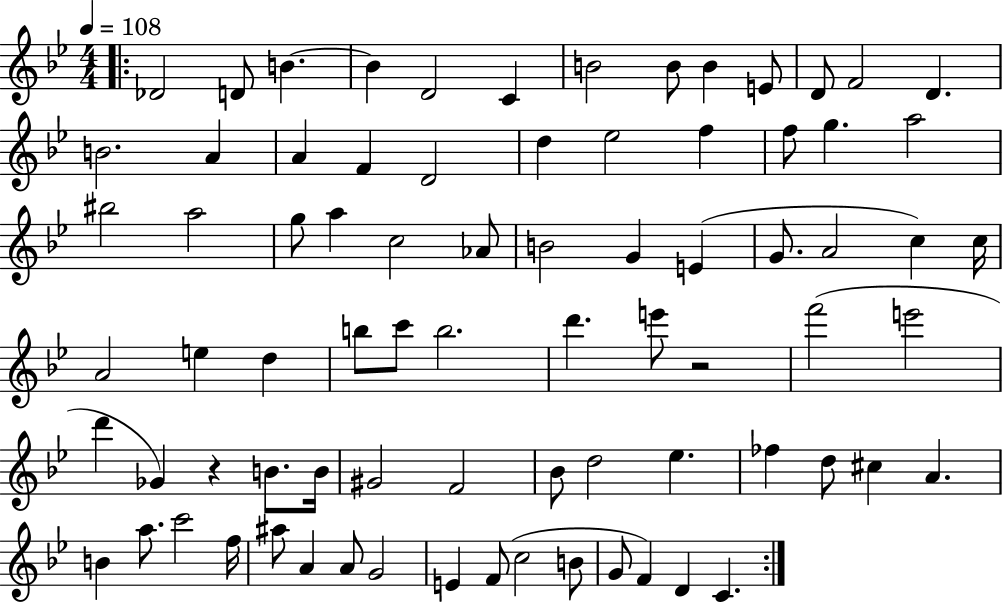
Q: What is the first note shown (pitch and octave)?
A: Db4